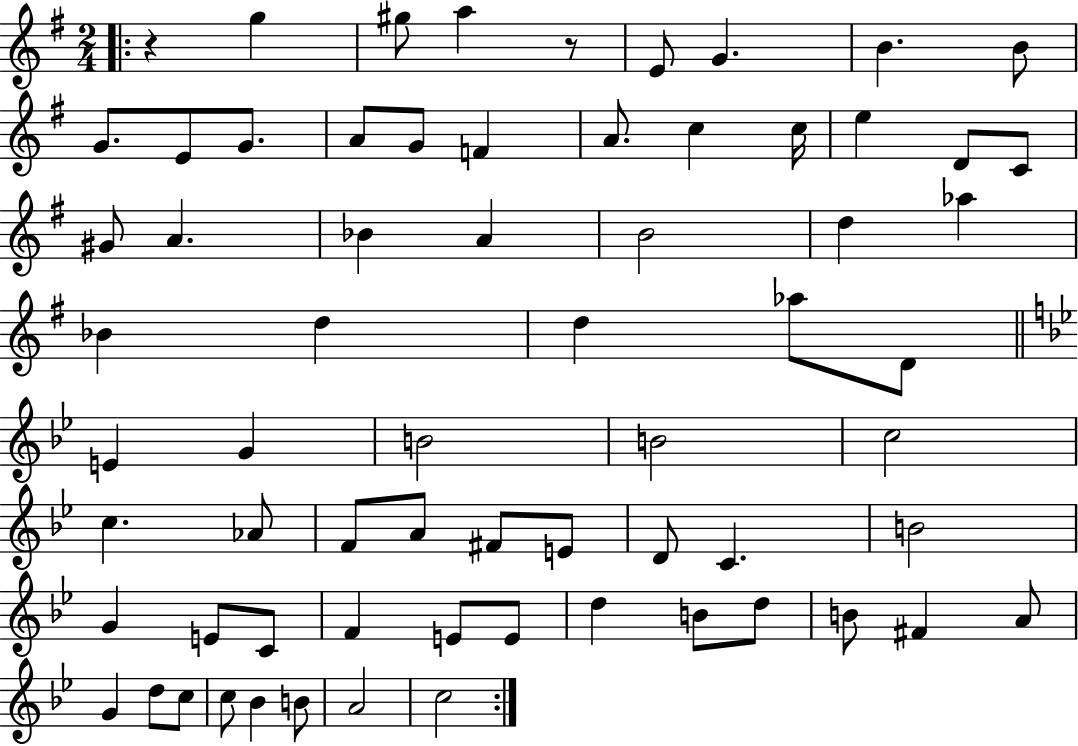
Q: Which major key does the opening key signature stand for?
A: G major